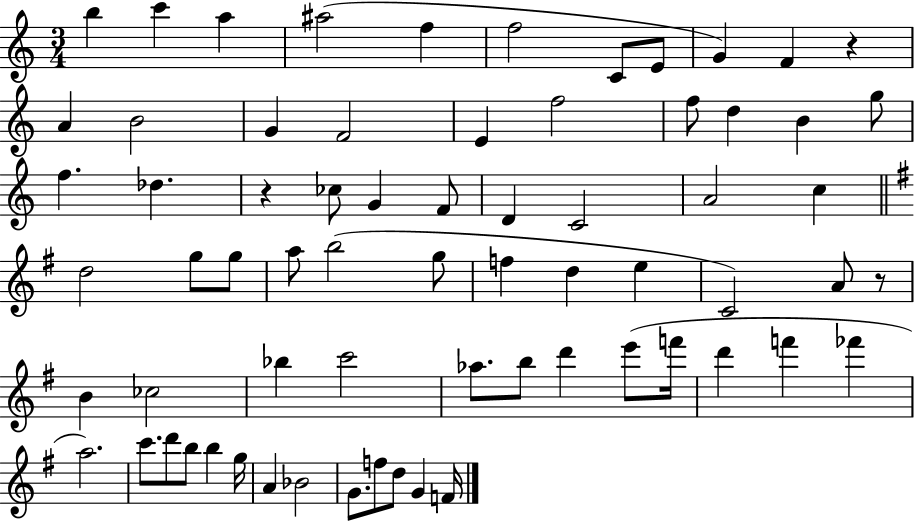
B5/q C6/q A5/q A#5/h F5/q F5/h C4/e E4/e G4/q F4/q R/q A4/q B4/h G4/q F4/h E4/q F5/h F5/e D5/q B4/q G5/e F5/q. Db5/q. R/q Cb5/e G4/q F4/e D4/q C4/h A4/h C5/q D5/h G5/e G5/e A5/e B5/h G5/e F5/q D5/q E5/q C4/h A4/e R/e B4/q Cb5/h Bb5/q C6/h Ab5/e. B5/e D6/q E6/e F6/s D6/q F6/q Fb6/q A5/h. C6/e. D6/e B5/e B5/q G5/s A4/q Bb4/h G4/e. F5/e D5/e G4/q F4/s